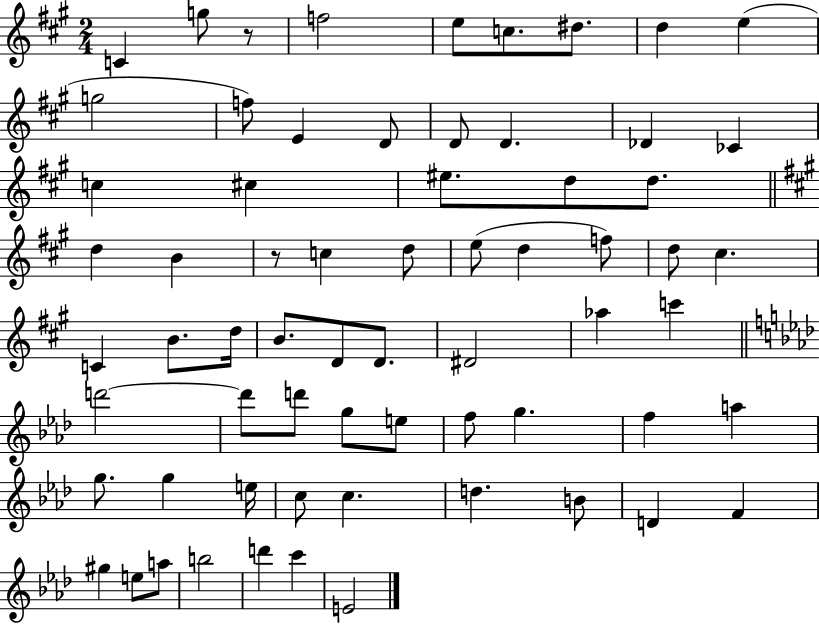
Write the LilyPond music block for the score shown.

{
  \clef treble
  \numericTimeSignature
  \time 2/4
  \key a \major
  c'4 g''8 r8 | f''2 | e''8 c''8. dis''8. | d''4 e''4( | \break g''2 | f''8) e'4 d'8 | d'8 d'4. | des'4 ces'4 | \break c''4 cis''4 | eis''8. d''8 d''8. | \bar "||" \break \key a \major d''4 b'4 | r8 c''4 d''8 | e''8( d''4 f''8) | d''8 cis''4. | \break c'4 b'8. d''16 | b'8. d'8 d'8. | dis'2 | aes''4 c'''4 | \break \bar "||" \break \key aes \major d'''2~ | d'''8 d'''8 g''8 e''8 | f''8 g''4. | f''4 a''4 | \break g''8. g''4 e''16 | c''8 c''4. | d''4. b'8 | d'4 f'4 | \break gis''4 e''8 a''8 | b''2 | d'''4 c'''4 | e'2 | \break \bar "|."
}